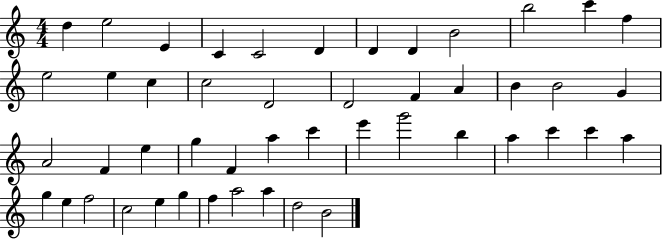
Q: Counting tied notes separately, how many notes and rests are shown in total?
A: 48